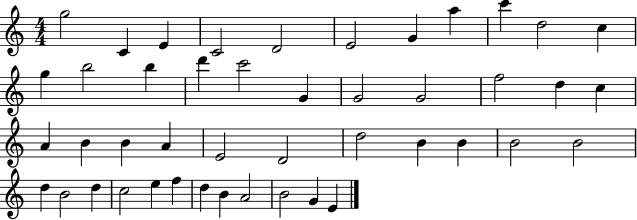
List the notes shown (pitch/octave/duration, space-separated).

G5/h C4/q E4/q C4/h D4/h E4/h G4/q A5/q C6/q D5/h C5/q G5/q B5/h B5/q D6/q C6/h G4/q G4/h G4/h F5/h D5/q C5/q A4/q B4/q B4/q A4/q E4/h D4/h D5/h B4/q B4/q B4/h B4/h D5/q B4/h D5/q C5/h E5/q F5/q D5/q B4/q A4/h B4/h G4/q E4/q